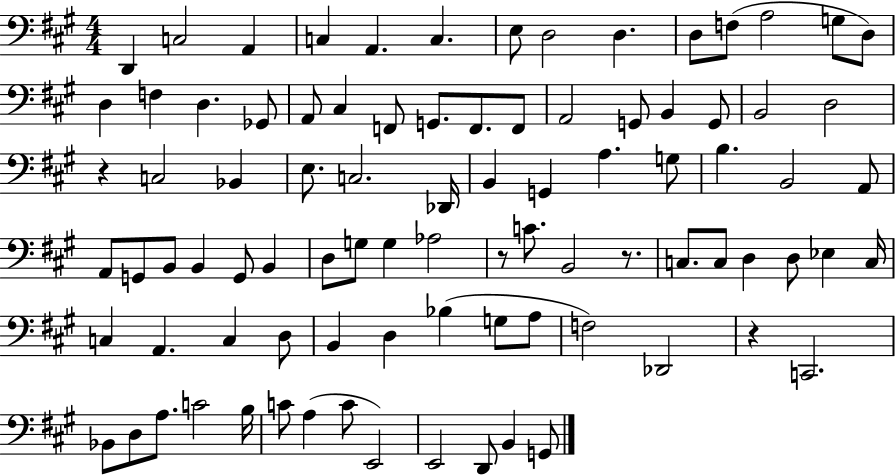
D2/q C3/h A2/q C3/q A2/q. C3/q. E3/e D3/h D3/q. D3/e F3/e A3/h G3/e D3/e D3/q F3/q D3/q. Gb2/e A2/e C#3/q F2/e G2/e. F2/e. F2/e A2/h G2/e B2/q G2/e B2/h D3/h R/q C3/h Bb2/q E3/e. C3/h. Db2/s B2/q G2/q A3/q. G3/e B3/q. B2/h A2/e A2/e G2/e B2/e B2/q G2/e B2/q D3/e G3/e G3/q Ab3/h R/e C4/e. B2/h R/e. C3/e. C3/e D3/q D3/e Eb3/q C3/s C3/q A2/q. C3/q D3/e B2/q D3/q Bb3/q G3/e A3/e F3/h Db2/h R/q C2/h. Bb2/e D3/e A3/e. C4/h B3/s C4/e A3/q C4/e E2/h E2/h D2/e B2/q G2/e